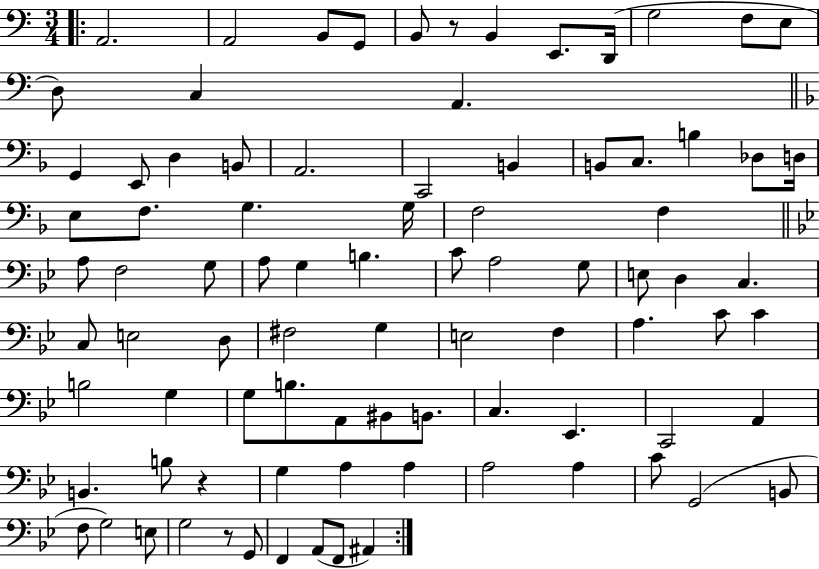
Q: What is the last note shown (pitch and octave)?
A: A#2